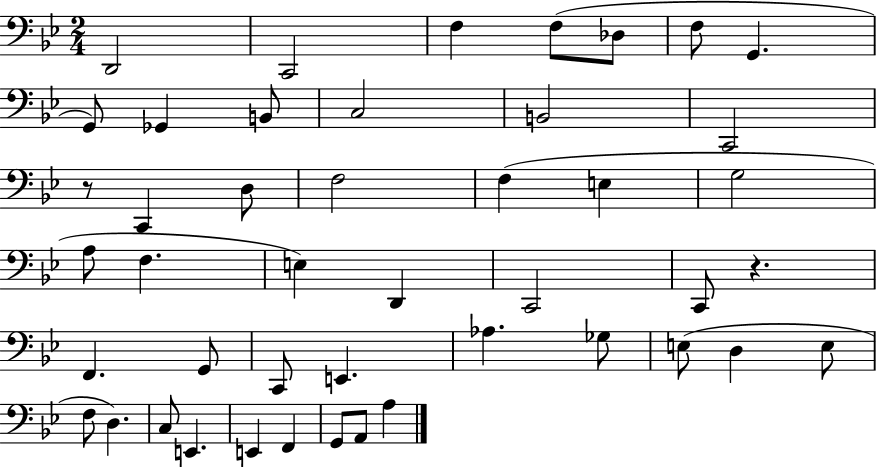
X:1
T:
M:2/4
L:1/8
K:Bb clef=bass
D,,4 | C,,4 | F,2 (F, _D, | F, G,,3 |
G,,) _G,,2 =B,, | C,4 | =B,,4 | C,,4 |
z C,,2 D, | F,4 | (F,2 =E,2 | G,4 |
A, F,3 | =E,2) D,,2 | C,,4 | C,, z3 |
F,,3 G,, | C,, =E,,3 | _A,3 _G, | (=E, D,2 =E, |
F, D,3) | C, =E,,3 | =E,,2 F,,2 | G,, A,, A,2 |]